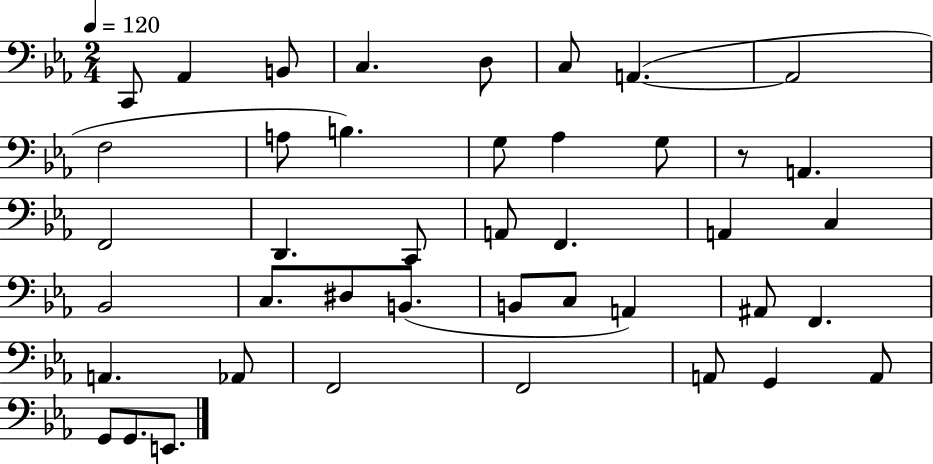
{
  \clef bass
  \numericTimeSignature
  \time 2/4
  \key ees \major
  \tempo 4 = 120
  c,8 aes,4 b,8 | c4. d8 | c8 a,4.~( | a,2 | \break f2 | a8 b4.) | g8 aes4 g8 | r8 a,4. | \break f,2 | d,4. c,8 | a,8 f,4. | a,4 c4 | \break bes,2 | c8. dis8 b,8.( | b,8 c8 a,4) | ais,8 f,4. | \break a,4. aes,8 | f,2 | f,2 | a,8 g,4 a,8 | \break g,8 g,8. e,8. | \bar "|."
}